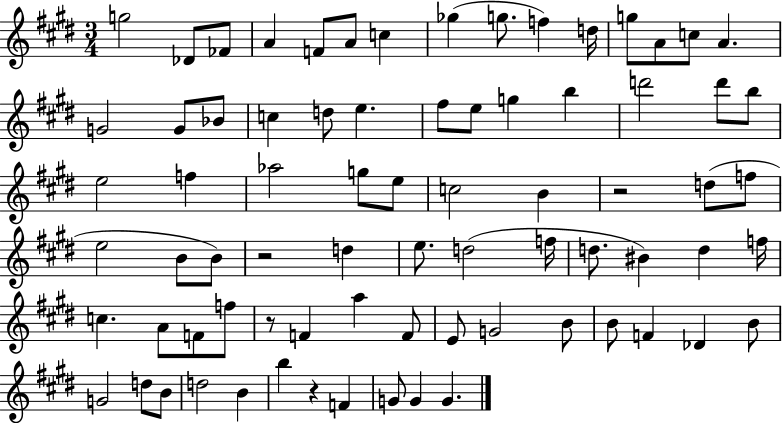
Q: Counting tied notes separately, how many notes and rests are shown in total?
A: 76